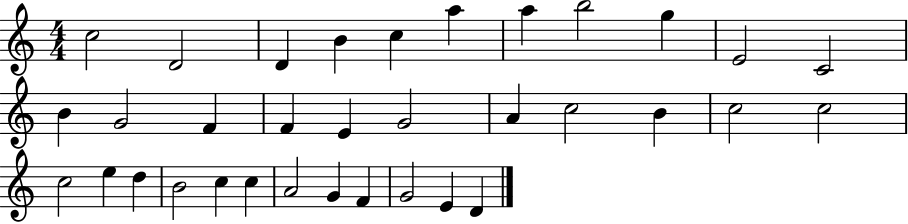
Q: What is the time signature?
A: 4/4